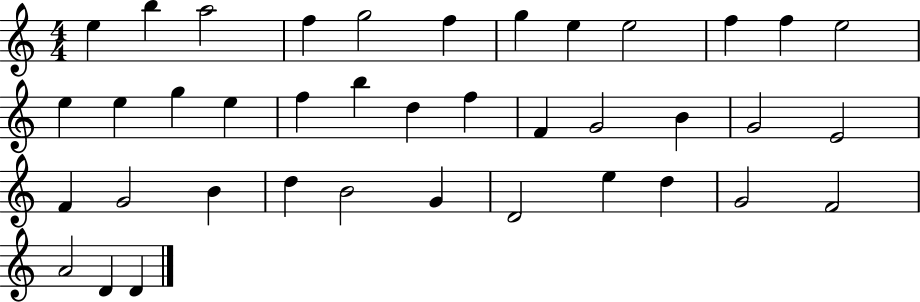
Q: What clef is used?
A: treble